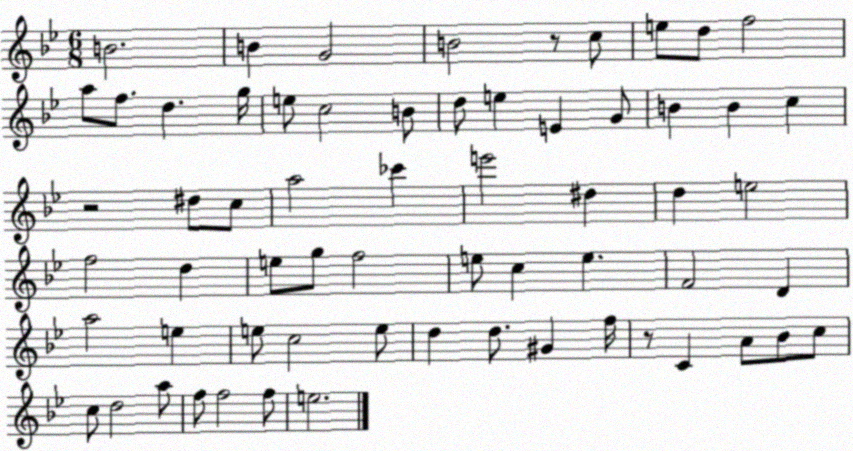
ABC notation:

X:1
T:
M:6/8
L:1/8
K:Bb
=B6 | =B2 G4 | =B4 z c | =e d f4 |
a f3/2 d3 g/2 | =e c4 =B | d =e2 =E2 G | =B2 =B2 c2 |
z4 ^d c | a4 _c'2 | =e'4 ^d2 | d2 =e4 |
f4 d2 | =e g f4 | =e c2 =e3 | F4 D2 |
a4 =e2 | =e c4 =e | d2 d3/2 ^G2 f/2 | z C2 A B c |
c d4 a | f f4 f | =e6 |]